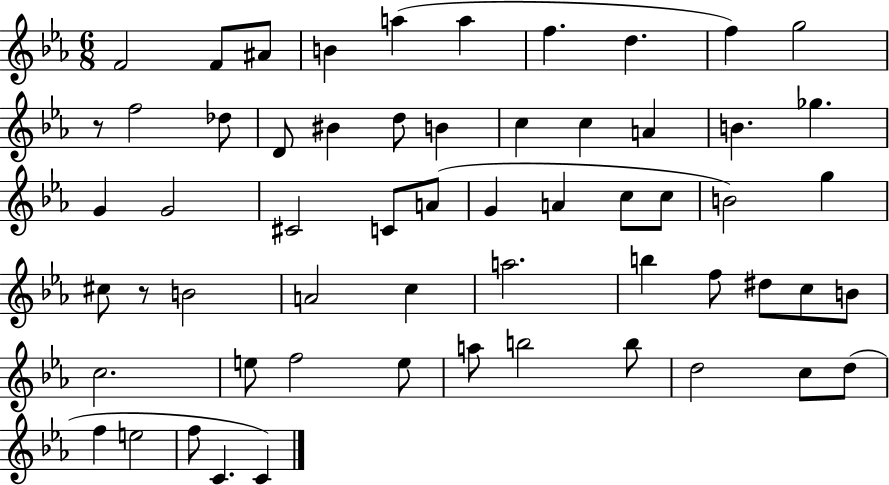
X:1
T:
M:6/8
L:1/8
K:Eb
F4 F ^A | =B2 (=a2 =a2 | f3 d3 | f2) g4 |
z f4 _d | D ^B2 d =B2 | c2 c2 =A2 | =B3 _g3 |
G2 G4 | ^C4 =C (=A | G2 =A2 c c | =B4) g2 |
^c z =B4 | =A4 c2 | =a6 | =b2 f ^d c =B |
c6 | =e f4 =e | =a =b4 =b | d4 c (d |
f2 =e4 | f C3 C2) |]